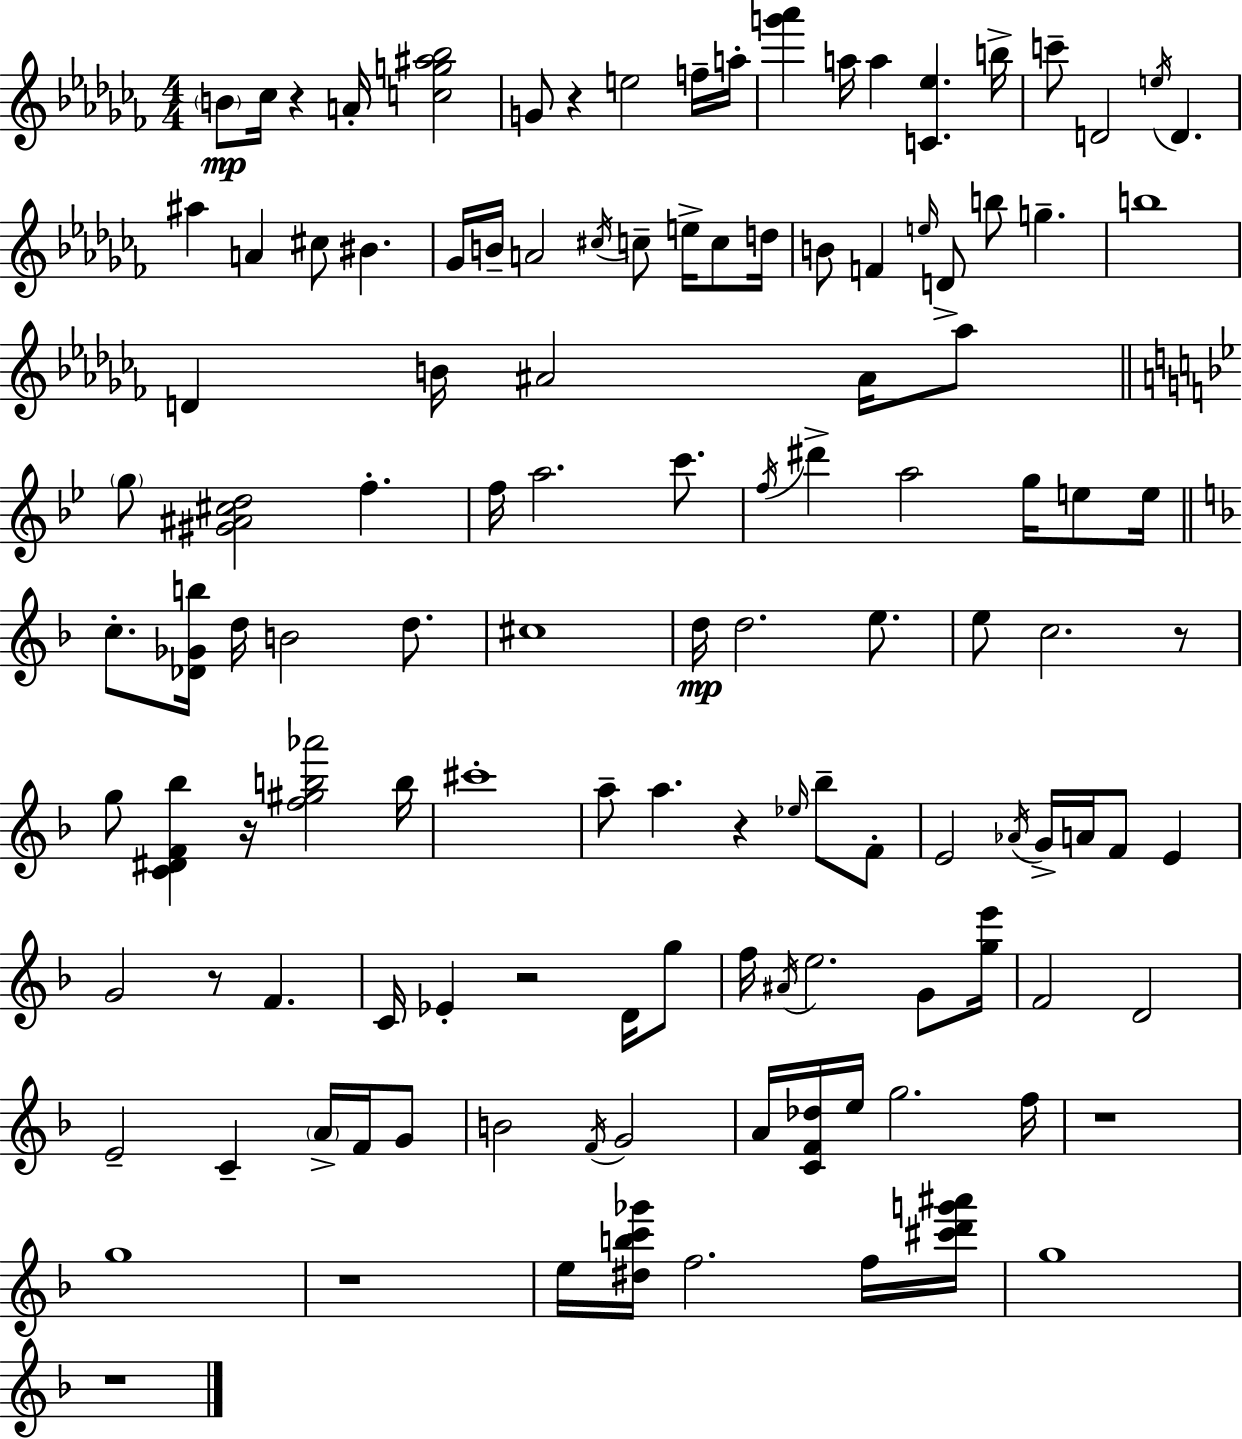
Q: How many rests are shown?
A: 10